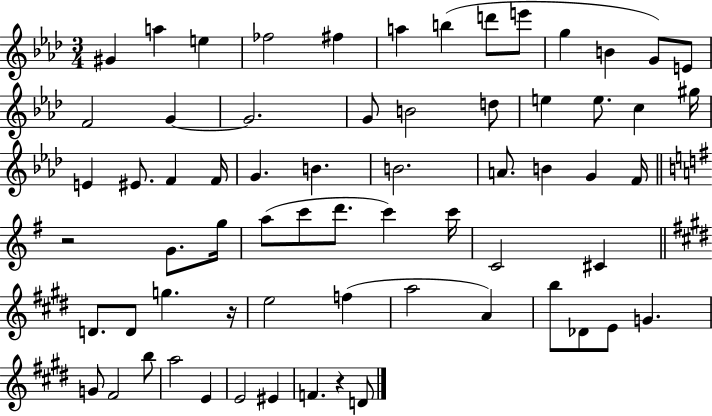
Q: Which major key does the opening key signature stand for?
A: Ab major